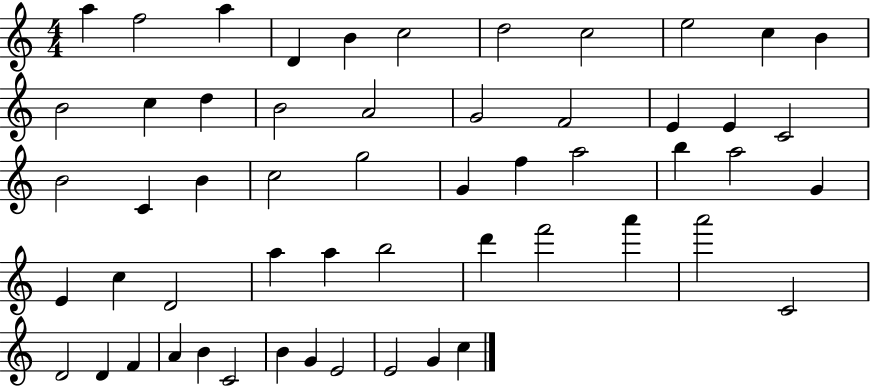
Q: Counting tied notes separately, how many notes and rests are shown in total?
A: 55